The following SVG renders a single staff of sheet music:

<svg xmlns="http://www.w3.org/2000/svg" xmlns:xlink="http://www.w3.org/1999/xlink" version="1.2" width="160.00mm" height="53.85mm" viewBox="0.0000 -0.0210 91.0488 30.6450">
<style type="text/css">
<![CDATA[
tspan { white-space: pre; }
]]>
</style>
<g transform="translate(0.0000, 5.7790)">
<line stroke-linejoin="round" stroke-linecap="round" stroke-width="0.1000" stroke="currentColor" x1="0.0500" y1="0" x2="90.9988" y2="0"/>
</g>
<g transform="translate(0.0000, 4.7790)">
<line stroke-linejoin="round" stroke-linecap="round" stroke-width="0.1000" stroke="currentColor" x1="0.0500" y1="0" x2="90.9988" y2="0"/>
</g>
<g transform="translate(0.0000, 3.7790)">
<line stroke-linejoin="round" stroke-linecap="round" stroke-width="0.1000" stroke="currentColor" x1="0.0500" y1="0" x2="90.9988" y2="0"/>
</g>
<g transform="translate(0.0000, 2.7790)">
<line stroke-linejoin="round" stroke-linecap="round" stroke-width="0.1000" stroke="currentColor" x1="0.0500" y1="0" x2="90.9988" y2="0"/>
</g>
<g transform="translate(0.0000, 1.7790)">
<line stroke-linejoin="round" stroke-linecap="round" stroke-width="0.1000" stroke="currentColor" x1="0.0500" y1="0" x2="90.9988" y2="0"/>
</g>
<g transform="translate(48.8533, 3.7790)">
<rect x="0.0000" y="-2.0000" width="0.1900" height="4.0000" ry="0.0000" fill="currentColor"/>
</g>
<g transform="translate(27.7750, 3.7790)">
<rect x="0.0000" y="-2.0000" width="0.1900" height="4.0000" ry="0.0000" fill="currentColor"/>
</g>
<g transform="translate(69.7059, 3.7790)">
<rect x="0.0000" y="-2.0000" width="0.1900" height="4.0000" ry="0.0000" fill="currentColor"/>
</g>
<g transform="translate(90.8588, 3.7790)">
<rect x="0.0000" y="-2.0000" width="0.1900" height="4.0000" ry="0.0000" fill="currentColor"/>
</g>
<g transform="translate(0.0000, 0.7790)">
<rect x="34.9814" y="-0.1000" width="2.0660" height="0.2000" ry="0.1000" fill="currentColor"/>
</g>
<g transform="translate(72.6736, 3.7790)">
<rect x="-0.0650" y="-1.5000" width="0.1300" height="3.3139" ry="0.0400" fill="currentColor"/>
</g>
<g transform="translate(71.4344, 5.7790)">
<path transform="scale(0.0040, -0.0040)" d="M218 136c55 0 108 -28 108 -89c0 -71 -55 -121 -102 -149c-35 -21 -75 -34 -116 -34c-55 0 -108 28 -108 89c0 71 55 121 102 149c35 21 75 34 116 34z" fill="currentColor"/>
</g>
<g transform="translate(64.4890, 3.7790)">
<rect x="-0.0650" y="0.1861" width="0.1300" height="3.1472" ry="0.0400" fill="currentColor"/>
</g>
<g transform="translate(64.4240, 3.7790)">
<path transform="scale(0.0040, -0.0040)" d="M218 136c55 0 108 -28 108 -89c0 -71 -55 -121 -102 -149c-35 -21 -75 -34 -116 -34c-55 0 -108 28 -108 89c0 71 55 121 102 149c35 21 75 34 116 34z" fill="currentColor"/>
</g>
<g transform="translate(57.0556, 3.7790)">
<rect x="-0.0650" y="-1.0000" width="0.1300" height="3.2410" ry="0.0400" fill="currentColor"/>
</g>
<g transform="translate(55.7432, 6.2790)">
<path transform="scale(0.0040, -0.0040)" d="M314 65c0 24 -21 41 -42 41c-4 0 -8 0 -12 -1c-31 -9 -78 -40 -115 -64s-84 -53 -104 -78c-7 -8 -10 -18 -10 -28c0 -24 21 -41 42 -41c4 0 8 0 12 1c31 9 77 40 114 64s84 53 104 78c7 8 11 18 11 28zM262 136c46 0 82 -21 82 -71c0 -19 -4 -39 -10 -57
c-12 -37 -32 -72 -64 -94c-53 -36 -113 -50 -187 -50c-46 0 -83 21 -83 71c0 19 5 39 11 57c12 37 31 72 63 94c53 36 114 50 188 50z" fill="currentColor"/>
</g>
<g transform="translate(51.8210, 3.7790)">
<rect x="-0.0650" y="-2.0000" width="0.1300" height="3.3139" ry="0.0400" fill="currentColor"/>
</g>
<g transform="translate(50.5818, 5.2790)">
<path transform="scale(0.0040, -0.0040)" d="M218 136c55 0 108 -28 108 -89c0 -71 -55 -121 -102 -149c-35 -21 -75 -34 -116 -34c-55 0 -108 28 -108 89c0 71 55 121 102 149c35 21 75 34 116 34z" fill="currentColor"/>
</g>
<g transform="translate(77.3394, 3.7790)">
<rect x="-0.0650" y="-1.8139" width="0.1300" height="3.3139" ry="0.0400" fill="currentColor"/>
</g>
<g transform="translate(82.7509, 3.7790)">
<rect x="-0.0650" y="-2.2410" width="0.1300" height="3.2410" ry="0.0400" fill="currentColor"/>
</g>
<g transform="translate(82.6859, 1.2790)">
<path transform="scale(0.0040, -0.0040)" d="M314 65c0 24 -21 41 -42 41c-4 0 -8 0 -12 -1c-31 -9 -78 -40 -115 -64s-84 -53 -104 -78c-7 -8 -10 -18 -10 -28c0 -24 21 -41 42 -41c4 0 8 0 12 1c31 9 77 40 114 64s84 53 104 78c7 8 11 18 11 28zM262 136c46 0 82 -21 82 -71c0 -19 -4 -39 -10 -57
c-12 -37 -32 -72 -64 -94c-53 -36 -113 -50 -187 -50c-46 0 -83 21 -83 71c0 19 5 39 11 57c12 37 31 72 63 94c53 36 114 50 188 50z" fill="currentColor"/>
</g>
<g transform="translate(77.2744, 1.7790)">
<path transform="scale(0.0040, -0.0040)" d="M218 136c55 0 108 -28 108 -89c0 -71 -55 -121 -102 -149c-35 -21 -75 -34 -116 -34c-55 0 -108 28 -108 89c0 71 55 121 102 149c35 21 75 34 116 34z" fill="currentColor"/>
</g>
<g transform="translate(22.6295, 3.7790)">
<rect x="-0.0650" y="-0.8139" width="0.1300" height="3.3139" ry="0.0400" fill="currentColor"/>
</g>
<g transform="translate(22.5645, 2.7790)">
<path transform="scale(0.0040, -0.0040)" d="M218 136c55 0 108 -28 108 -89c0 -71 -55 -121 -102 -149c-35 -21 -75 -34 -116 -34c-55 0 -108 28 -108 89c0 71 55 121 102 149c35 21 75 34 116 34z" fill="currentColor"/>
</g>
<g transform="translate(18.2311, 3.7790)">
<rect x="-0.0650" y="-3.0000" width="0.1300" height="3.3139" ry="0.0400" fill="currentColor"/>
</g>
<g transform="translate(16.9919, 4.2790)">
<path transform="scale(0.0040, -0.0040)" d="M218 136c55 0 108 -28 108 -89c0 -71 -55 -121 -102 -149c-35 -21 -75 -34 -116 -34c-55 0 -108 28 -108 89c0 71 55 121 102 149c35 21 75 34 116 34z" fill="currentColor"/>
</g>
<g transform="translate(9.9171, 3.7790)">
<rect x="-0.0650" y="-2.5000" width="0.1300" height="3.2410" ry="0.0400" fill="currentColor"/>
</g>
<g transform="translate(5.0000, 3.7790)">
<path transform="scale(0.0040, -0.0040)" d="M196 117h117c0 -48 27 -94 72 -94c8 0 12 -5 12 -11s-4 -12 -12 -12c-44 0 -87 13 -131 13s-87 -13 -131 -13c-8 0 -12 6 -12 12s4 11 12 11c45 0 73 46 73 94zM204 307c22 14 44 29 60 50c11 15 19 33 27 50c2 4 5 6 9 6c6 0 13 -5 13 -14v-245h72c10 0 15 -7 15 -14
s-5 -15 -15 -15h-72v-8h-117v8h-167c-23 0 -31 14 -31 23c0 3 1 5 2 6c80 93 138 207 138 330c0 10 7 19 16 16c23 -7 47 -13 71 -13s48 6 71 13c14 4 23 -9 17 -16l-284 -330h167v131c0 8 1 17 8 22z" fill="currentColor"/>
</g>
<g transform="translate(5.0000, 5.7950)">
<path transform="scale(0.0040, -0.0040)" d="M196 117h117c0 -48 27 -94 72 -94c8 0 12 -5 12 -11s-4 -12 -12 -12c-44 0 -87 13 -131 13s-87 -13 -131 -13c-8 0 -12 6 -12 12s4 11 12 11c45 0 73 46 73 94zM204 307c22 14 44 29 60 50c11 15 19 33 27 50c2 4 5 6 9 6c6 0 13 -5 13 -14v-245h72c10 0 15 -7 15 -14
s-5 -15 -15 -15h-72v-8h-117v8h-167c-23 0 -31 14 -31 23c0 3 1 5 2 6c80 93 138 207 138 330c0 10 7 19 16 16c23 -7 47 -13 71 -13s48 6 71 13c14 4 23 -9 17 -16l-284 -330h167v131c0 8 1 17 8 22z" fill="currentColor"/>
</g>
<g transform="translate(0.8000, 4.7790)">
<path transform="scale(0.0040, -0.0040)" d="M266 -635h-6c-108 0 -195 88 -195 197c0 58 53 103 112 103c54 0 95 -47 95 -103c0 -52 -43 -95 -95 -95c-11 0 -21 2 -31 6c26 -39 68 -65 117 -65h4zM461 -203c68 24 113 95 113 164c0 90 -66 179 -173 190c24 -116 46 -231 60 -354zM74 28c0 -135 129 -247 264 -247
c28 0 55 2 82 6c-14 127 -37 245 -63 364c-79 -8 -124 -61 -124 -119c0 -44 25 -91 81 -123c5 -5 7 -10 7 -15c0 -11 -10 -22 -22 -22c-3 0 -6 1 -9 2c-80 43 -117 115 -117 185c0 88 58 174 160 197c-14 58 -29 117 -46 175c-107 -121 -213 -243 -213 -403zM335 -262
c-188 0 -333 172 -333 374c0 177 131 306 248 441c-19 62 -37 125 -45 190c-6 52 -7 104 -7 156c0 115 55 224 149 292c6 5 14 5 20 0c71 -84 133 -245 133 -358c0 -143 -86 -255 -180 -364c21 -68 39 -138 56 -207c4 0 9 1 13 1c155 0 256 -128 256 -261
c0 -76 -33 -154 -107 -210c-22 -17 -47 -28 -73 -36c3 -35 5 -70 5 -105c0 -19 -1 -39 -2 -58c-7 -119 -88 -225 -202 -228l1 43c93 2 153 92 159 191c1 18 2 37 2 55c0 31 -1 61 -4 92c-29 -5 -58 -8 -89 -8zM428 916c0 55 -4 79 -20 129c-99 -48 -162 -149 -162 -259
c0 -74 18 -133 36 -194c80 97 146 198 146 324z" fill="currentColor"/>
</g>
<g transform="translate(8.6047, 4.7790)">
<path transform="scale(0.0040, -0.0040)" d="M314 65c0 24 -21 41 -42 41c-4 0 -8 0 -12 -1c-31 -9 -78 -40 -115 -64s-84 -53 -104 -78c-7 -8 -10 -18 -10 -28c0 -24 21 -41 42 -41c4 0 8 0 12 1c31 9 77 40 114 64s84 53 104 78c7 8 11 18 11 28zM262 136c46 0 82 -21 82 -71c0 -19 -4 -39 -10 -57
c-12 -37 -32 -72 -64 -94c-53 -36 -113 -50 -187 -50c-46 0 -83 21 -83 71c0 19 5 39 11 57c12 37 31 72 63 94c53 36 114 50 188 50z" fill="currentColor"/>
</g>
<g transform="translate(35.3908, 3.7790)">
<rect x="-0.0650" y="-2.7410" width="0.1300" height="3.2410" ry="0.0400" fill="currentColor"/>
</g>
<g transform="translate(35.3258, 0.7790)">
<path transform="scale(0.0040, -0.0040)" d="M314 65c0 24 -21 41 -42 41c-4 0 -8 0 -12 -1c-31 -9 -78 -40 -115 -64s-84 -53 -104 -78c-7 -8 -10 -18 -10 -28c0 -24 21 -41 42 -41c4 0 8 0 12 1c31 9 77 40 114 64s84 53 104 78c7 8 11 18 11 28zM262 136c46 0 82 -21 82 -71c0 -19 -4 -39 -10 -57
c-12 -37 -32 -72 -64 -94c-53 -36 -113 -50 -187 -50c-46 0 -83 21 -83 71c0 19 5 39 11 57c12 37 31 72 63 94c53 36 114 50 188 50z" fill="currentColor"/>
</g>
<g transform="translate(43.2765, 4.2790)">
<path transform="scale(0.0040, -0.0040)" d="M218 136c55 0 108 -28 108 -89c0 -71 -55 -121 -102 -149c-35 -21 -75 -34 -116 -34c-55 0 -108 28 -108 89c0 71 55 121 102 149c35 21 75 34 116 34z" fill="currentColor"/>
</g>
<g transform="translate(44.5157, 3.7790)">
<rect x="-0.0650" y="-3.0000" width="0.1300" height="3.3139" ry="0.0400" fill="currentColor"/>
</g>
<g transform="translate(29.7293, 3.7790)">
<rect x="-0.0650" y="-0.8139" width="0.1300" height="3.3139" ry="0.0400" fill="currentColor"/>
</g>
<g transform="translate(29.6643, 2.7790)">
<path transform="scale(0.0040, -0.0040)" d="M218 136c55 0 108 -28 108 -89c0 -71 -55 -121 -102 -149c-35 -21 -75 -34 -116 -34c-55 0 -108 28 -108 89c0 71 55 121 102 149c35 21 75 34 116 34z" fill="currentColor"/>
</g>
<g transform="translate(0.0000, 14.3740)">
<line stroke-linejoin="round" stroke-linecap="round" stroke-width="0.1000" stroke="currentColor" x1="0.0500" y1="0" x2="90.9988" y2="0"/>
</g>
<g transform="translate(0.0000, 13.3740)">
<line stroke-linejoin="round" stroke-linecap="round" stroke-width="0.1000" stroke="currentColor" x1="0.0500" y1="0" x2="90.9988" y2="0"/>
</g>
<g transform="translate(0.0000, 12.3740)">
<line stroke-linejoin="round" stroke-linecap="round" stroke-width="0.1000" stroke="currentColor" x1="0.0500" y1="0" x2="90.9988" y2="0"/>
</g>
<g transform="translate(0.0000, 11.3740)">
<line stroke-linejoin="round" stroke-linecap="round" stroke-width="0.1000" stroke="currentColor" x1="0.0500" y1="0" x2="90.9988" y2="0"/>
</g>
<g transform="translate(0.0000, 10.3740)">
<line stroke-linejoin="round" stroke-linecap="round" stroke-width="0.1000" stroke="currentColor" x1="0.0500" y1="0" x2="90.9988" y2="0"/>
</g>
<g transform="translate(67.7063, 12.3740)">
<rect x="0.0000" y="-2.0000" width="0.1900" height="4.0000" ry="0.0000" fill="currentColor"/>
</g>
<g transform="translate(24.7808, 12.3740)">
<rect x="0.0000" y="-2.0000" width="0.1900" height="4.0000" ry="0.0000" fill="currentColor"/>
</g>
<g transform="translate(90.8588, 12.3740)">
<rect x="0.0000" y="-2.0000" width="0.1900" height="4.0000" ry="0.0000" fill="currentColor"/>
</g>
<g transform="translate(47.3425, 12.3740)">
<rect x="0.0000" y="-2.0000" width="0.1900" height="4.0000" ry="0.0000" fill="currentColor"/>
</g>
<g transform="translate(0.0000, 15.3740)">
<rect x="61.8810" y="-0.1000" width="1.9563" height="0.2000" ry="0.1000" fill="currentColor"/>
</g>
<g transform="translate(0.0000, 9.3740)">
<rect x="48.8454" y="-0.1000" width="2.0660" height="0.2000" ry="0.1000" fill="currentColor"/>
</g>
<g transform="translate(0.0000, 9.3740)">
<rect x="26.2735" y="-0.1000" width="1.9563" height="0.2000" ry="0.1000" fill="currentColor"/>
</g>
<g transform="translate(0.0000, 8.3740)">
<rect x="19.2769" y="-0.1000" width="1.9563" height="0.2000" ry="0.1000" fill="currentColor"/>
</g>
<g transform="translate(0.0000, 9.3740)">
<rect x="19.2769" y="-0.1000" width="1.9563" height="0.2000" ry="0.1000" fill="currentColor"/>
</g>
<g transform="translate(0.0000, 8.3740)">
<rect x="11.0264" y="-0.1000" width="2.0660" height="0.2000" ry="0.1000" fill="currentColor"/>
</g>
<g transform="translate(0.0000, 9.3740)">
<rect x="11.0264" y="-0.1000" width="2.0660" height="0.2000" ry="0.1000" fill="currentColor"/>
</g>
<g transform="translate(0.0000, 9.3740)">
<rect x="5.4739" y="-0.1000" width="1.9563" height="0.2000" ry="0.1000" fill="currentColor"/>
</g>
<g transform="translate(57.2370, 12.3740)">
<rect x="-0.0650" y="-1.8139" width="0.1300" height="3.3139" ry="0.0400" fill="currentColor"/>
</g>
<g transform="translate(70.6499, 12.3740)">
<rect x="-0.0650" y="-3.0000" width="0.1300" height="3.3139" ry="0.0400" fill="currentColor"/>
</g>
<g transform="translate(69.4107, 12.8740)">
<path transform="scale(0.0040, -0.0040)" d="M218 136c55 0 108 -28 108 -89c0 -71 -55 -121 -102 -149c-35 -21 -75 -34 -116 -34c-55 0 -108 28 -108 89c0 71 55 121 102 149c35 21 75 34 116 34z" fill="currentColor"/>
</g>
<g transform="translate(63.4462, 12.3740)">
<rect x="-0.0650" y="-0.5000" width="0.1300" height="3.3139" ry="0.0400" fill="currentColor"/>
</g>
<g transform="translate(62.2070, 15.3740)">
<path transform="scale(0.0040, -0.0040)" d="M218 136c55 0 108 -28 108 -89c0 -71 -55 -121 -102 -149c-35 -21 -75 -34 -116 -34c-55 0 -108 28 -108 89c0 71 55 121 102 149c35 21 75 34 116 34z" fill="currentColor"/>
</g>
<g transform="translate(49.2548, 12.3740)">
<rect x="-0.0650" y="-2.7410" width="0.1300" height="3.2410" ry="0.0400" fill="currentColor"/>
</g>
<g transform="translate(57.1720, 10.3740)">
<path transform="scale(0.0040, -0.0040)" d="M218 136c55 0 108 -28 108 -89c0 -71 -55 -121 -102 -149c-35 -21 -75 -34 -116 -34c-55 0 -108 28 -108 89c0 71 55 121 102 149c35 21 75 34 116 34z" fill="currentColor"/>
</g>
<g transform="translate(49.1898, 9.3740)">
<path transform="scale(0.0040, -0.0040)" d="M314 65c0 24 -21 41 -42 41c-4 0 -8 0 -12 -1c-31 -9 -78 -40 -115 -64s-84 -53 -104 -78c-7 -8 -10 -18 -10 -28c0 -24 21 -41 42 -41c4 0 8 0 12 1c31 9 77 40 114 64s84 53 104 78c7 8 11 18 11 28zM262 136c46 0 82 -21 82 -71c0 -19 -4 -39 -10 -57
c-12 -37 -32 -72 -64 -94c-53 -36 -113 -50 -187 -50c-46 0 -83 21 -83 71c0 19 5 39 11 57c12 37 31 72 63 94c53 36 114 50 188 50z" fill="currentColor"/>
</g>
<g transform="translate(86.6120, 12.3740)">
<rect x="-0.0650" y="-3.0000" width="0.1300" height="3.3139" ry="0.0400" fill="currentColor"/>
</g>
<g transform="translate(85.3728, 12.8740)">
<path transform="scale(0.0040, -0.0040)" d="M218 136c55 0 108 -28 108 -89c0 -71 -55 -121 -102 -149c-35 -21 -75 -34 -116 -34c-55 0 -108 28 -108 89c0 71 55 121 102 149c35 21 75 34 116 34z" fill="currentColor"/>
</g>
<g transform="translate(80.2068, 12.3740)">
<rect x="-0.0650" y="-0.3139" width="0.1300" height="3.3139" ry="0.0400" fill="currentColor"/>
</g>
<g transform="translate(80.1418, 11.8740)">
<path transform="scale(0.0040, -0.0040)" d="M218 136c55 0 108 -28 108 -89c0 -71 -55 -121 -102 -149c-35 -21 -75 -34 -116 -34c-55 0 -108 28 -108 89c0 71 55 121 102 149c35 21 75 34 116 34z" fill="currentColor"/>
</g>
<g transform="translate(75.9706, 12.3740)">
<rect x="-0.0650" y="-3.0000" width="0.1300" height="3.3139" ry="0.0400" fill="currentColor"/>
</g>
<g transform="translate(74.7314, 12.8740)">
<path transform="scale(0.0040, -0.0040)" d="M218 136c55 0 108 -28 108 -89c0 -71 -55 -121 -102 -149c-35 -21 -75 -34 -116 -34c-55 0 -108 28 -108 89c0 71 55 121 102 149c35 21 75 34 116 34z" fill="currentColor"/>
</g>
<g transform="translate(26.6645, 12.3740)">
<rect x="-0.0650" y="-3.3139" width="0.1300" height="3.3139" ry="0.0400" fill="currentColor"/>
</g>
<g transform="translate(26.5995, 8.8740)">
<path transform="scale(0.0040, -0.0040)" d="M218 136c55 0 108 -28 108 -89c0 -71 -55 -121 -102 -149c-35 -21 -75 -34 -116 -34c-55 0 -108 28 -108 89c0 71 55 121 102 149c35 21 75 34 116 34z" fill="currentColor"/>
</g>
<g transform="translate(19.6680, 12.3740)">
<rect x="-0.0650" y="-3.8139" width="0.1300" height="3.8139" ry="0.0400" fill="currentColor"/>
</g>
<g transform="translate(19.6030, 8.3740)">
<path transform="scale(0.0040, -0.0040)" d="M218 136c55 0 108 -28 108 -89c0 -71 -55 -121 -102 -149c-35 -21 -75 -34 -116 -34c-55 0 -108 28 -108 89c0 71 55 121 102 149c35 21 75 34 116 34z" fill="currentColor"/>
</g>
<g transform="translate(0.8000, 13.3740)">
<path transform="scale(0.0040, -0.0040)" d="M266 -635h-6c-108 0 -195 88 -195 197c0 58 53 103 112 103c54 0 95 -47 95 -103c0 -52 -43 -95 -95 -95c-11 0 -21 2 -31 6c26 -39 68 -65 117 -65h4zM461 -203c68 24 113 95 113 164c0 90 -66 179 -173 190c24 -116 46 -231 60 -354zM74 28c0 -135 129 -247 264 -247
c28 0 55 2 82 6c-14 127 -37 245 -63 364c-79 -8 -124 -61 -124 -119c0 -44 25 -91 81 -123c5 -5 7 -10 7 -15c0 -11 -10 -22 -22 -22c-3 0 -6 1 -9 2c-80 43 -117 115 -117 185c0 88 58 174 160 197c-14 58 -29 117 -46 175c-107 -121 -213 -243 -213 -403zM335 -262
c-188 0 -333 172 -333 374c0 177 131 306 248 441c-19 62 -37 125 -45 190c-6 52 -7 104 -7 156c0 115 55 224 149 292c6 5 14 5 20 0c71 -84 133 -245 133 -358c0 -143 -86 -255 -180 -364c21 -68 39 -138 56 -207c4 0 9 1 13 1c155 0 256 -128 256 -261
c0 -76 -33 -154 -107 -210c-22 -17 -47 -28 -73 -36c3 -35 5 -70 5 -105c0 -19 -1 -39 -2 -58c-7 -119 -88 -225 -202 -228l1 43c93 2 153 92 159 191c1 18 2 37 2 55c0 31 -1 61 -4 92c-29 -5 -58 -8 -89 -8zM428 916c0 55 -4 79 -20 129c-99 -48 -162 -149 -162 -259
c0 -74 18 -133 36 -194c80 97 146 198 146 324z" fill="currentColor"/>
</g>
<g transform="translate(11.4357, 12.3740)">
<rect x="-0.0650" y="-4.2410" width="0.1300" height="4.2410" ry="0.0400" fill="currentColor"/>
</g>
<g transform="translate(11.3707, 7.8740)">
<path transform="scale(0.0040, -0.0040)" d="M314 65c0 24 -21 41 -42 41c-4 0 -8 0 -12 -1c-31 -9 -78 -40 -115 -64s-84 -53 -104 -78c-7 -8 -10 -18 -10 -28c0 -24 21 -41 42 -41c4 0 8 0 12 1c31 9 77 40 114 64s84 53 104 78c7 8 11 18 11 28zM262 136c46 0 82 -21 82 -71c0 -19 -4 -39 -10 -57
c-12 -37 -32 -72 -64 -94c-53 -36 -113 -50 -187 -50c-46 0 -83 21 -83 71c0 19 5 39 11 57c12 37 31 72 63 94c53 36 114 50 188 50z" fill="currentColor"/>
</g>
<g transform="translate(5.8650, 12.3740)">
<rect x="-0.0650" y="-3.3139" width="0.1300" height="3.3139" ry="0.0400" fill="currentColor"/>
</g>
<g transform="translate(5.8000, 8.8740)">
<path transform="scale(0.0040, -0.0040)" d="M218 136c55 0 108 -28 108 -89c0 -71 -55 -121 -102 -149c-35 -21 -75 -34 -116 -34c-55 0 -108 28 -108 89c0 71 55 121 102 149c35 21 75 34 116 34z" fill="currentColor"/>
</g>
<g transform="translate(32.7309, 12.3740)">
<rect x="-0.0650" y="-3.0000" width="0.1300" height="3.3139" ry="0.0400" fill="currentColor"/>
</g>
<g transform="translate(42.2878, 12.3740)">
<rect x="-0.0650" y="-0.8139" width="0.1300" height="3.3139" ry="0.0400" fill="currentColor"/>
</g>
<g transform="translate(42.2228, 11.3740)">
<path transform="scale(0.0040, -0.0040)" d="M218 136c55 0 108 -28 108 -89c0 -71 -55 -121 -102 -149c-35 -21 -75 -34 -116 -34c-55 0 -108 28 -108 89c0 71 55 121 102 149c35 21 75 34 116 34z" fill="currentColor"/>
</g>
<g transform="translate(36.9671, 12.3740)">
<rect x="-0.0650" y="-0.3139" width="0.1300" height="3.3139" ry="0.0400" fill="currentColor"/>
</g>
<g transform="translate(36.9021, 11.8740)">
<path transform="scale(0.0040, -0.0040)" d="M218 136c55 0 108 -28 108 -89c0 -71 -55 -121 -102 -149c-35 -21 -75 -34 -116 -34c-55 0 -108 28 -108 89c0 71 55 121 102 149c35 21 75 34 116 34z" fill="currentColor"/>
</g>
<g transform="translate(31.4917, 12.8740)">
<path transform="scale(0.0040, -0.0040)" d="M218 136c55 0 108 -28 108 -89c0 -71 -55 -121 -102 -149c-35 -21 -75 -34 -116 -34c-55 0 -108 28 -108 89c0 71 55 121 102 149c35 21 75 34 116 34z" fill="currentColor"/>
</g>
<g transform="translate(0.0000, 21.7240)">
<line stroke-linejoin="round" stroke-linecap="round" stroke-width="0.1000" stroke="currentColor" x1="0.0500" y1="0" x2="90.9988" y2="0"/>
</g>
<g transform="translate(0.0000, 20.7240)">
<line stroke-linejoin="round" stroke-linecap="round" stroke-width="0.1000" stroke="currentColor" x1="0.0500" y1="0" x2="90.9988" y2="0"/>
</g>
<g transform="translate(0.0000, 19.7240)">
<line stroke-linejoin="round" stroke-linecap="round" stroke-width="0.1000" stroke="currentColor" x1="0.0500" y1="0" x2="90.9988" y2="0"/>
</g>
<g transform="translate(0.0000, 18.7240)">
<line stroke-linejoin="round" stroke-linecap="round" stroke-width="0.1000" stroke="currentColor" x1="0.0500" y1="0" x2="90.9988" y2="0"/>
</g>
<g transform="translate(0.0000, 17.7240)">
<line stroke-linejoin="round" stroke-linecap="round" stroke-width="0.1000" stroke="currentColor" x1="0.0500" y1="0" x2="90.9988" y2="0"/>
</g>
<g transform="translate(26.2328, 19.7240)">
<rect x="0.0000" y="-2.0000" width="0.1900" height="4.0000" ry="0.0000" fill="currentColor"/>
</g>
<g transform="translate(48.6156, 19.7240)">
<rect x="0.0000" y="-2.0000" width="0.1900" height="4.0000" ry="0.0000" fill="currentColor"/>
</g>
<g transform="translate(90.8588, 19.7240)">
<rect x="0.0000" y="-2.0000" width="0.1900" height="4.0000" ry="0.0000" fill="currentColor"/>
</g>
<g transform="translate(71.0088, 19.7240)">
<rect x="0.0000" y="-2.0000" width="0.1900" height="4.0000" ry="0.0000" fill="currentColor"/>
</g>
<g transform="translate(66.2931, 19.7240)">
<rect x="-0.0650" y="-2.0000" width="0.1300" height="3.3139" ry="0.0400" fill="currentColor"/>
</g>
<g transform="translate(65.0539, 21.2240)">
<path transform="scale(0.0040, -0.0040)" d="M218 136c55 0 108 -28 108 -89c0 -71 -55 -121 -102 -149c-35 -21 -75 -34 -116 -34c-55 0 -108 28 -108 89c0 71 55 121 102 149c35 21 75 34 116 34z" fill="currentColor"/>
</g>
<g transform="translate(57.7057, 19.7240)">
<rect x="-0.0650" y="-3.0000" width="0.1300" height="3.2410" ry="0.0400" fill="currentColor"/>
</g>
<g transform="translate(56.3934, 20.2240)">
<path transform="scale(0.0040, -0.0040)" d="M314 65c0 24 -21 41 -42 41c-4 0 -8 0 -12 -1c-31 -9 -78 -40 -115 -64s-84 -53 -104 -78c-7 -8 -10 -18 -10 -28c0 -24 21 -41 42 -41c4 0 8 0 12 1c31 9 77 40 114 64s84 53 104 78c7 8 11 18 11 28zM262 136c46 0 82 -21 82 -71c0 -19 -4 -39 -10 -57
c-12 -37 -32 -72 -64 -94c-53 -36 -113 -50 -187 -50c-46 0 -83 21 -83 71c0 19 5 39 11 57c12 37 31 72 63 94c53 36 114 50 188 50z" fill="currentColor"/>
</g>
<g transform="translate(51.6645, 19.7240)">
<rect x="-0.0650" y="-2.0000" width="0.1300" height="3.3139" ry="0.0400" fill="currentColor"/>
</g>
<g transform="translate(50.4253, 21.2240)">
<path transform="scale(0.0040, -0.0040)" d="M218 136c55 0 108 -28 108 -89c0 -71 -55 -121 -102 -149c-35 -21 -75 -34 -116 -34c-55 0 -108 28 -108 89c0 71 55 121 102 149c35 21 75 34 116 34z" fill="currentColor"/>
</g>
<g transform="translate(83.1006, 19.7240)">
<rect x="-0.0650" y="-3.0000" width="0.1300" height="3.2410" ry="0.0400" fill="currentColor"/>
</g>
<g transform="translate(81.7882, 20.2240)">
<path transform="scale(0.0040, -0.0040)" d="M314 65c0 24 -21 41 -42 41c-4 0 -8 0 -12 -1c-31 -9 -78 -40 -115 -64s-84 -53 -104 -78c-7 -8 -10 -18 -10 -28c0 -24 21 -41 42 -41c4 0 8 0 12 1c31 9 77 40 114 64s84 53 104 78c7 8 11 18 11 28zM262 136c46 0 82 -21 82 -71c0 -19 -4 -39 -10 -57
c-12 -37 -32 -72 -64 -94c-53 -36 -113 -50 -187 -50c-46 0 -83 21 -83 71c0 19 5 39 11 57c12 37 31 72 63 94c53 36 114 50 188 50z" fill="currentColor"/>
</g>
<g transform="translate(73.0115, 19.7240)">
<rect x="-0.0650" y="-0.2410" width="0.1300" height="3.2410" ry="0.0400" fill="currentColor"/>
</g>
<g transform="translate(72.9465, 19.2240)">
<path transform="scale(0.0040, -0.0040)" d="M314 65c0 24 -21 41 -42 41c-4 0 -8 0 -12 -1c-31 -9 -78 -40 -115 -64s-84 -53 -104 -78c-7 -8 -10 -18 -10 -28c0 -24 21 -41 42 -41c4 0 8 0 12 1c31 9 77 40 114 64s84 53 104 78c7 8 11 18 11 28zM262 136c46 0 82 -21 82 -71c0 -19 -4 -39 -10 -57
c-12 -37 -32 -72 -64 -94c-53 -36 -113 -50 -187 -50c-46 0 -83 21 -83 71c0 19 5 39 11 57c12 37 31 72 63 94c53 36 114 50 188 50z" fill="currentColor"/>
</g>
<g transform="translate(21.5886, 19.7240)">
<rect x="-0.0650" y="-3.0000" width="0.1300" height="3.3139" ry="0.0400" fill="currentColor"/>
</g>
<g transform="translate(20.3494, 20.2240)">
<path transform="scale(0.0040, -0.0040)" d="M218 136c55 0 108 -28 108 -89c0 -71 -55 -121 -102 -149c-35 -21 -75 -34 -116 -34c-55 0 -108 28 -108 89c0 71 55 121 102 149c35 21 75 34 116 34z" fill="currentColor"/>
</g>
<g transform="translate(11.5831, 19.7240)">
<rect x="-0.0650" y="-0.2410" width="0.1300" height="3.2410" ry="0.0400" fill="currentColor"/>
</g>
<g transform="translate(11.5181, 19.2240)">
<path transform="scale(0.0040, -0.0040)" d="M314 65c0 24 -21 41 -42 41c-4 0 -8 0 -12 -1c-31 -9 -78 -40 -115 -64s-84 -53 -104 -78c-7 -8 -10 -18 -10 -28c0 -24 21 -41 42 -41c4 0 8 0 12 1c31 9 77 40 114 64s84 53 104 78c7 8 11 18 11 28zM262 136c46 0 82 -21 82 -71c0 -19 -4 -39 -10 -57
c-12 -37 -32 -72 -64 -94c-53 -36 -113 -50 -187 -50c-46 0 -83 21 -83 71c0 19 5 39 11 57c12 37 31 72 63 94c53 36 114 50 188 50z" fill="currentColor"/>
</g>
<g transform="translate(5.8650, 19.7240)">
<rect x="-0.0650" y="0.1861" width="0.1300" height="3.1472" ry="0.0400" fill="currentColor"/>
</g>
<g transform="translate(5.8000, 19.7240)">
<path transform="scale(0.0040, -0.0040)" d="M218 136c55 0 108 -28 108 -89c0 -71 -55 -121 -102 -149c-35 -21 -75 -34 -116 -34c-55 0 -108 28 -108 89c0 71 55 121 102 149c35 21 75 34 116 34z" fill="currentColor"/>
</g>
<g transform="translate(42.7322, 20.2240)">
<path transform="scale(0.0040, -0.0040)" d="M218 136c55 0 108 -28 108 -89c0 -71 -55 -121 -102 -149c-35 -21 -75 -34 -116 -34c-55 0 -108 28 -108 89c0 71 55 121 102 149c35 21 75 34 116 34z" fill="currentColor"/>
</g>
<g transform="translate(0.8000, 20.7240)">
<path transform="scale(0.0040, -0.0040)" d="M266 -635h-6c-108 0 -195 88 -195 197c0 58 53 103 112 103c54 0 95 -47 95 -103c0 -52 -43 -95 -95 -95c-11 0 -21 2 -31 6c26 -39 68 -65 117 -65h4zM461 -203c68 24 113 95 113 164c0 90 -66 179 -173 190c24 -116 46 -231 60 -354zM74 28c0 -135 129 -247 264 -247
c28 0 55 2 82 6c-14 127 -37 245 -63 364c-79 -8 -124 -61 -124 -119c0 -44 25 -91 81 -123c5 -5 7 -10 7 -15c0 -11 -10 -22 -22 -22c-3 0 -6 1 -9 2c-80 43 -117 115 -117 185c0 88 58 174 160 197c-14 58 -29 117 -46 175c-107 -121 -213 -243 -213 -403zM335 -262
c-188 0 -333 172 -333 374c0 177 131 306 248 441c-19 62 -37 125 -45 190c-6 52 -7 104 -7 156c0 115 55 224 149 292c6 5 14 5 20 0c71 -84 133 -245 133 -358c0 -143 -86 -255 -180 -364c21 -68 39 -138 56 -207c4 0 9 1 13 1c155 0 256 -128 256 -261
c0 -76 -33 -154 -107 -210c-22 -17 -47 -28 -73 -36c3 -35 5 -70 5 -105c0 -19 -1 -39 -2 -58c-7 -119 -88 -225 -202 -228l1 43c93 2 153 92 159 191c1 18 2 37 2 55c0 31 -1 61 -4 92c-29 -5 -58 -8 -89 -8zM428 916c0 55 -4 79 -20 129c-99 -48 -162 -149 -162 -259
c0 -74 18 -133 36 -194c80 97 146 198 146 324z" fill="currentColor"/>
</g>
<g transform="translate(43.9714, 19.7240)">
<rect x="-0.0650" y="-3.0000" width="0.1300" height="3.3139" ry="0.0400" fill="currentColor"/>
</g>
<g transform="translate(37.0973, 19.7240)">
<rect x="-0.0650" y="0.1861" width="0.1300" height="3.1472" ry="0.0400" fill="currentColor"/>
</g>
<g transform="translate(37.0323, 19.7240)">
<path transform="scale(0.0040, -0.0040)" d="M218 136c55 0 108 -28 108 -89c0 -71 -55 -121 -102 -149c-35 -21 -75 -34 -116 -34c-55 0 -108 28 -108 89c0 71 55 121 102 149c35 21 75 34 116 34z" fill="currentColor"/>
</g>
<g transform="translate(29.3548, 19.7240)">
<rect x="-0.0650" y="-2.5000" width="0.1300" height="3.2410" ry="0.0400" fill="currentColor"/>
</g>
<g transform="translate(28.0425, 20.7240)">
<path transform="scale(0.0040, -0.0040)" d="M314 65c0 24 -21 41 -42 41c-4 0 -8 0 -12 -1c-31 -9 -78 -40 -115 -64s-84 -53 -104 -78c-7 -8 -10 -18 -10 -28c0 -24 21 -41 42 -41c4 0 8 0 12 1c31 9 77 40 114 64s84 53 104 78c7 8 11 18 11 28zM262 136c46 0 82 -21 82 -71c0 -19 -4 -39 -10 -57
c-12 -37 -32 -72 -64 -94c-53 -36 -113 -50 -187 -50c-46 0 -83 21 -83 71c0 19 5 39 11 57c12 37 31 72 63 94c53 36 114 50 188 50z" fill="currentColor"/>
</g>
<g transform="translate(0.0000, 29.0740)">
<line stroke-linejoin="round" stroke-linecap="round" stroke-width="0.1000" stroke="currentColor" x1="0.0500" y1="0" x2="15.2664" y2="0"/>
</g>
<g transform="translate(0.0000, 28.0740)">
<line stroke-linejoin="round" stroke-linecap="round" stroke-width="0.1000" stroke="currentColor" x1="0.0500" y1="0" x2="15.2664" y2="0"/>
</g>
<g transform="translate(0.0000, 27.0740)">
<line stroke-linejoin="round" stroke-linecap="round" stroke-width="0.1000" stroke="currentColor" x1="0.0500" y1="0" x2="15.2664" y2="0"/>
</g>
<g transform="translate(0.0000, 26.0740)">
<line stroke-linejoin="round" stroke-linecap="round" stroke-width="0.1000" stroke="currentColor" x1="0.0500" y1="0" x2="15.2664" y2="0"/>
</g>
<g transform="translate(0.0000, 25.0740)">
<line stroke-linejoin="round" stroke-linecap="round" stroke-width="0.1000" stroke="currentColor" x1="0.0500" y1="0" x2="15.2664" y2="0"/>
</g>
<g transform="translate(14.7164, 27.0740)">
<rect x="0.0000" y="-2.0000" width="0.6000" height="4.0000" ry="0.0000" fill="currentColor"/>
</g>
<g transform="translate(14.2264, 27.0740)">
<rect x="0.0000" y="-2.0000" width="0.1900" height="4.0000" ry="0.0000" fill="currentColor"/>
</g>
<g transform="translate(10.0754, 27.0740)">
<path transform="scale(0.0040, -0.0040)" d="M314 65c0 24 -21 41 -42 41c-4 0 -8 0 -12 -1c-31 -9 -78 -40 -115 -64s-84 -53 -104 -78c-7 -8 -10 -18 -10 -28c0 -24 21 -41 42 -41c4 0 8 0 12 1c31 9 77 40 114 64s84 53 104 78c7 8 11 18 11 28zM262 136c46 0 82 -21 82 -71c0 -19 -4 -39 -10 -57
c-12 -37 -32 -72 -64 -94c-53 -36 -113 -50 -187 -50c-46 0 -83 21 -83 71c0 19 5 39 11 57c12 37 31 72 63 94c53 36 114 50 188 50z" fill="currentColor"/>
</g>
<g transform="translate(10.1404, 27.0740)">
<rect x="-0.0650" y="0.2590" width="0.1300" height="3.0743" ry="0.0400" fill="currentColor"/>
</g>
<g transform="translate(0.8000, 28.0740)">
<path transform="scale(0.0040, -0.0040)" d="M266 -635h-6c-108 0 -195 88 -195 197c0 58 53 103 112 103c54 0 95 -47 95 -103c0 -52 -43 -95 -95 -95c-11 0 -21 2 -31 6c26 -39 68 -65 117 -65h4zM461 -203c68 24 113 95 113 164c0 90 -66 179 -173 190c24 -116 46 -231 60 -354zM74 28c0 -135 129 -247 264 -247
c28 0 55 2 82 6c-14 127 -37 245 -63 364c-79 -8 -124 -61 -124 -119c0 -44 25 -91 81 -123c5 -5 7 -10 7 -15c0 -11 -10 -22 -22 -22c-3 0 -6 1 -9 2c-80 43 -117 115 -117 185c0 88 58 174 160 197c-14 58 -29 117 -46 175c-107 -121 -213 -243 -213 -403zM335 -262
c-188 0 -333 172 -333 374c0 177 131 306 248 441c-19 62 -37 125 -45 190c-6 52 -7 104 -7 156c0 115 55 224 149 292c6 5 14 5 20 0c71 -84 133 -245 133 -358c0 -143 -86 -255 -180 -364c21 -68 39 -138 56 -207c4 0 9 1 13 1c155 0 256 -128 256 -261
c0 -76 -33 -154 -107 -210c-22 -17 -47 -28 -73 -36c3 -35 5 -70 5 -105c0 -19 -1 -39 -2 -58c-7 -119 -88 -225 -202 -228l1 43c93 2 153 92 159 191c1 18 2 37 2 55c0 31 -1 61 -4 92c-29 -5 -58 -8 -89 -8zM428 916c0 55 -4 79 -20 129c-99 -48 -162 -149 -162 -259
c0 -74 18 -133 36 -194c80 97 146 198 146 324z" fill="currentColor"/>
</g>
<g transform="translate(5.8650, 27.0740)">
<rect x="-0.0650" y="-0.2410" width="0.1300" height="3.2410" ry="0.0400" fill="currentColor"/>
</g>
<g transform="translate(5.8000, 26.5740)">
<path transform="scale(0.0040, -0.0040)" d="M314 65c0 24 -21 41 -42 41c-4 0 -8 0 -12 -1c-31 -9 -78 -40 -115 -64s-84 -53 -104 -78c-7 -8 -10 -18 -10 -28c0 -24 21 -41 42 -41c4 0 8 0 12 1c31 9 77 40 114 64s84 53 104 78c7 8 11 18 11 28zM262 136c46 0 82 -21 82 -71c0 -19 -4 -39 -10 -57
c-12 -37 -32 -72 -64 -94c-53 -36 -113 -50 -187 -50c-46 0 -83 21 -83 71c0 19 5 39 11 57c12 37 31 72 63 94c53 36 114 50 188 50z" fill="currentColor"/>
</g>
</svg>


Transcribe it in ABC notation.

X:1
T:
M:4/4
L:1/8
K:C
G4 A2 d2 | d2 a4 A2 | F2 D4 B2 | E2 f2 g4 |
b2 d'4 c'2 | b2 A2 c2 d2 | a4 f2 C2 | A2 A2 c2 A2 |
B2 c4 A2 | G4 B2 A2 | F2 A4 F2 | c4 A4 |
c4 B4 |]